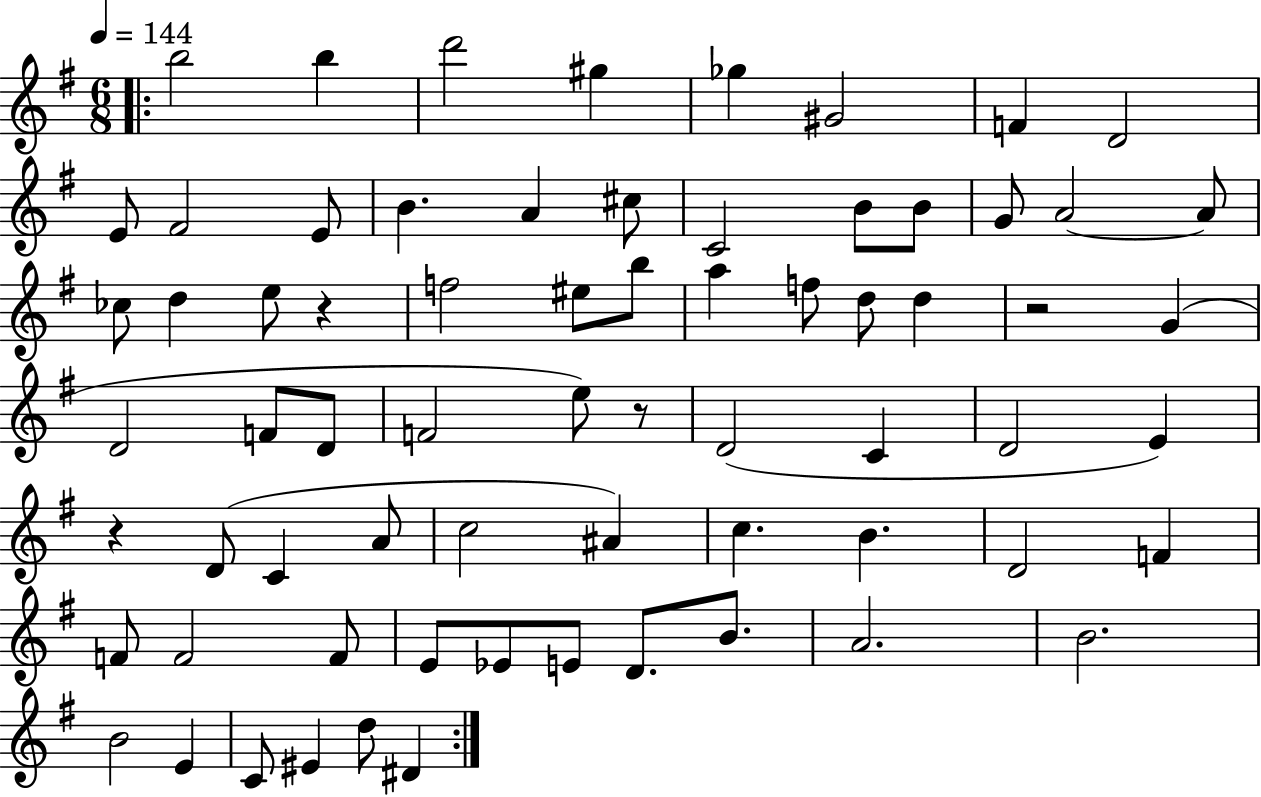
B5/h B5/q D6/h G#5/q Gb5/q G#4/h F4/q D4/h E4/e F#4/h E4/e B4/q. A4/q C#5/e C4/h B4/e B4/e G4/e A4/h A4/e Cb5/e D5/q E5/e R/q F5/h E#5/e B5/e A5/q F5/e D5/e D5/q R/h G4/q D4/h F4/e D4/e F4/h E5/e R/e D4/h C4/q D4/h E4/q R/q D4/e C4/q A4/e C5/h A#4/q C5/q. B4/q. D4/h F4/q F4/e F4/h F4/e E4/e Eb4/e E4/e D4/e. B4/e. A4/h. B4/h. B4/h E4/q C4/e E#4/q D5/e D#4/q